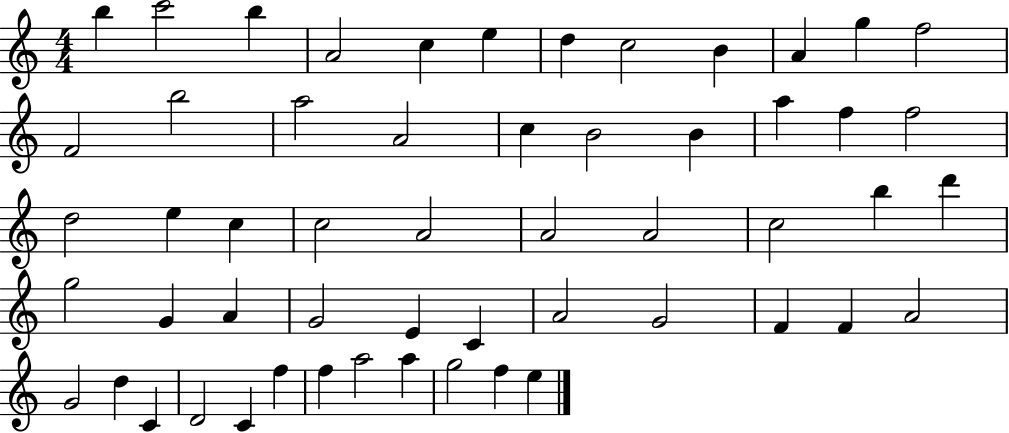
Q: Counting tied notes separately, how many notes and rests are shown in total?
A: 55